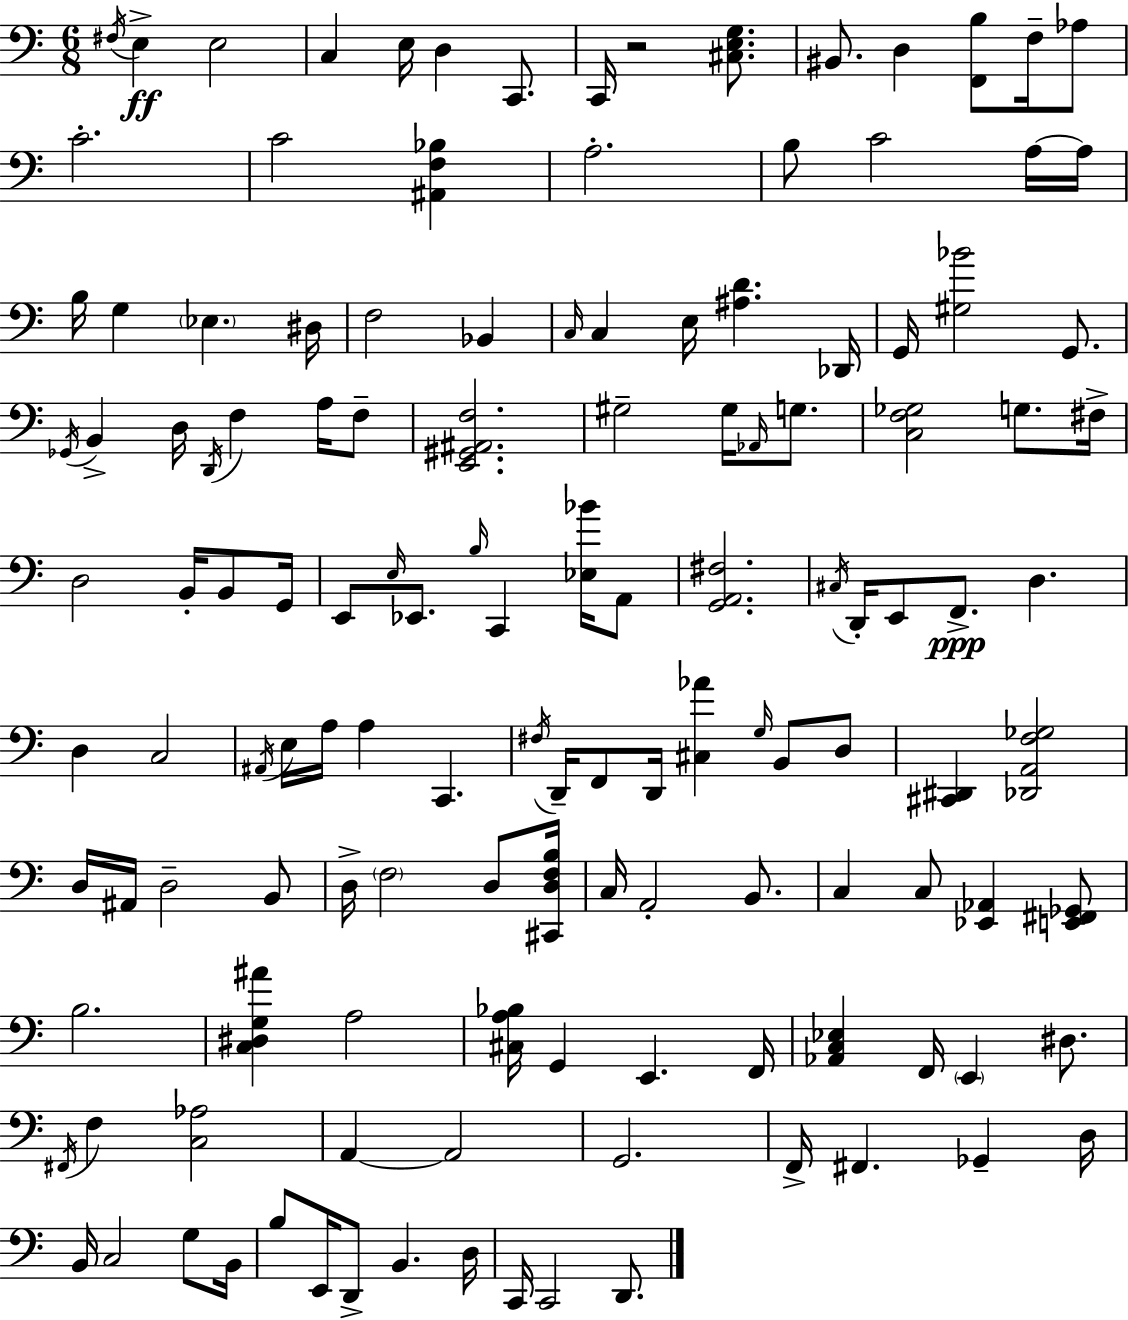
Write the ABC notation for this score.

X:1
T:
M:6/8
L:1/8
K:C clef=bass
{/^F,/2} !ff!!accent!E,2 E,4 | C,2 E,/2 D,2 C,,3/2 | C,,/2 z4 [^C,E,G,]3/2 | ^B,,3/2 D,2 [F,,=B,] !tenuto!F,/2 _A, |
.C6 | C4 [^A,,F,_B,]2 | .A,6 | B, C4 A,/2- A,/2 |
B,/2 G,2 _E,3 ^D,/2 | F,4 _B,,2 | {C,/2} C,2 E,/2 [^A,D]3 _D,,/2 | G,,/2 [^G,_B]4 =G,,3/2 |
{/_G,,/2} !accent!B,,2 D,/2 {/D,,/2} F,2 A,/2 !tenuto!F, | [E,,^G,,^A,,F,]6 | !tenuto!^G,4 ^G,/2 {_A,,/2} =G,3/2 | [C,F,_G,]4 =G,3/2 !accent!^F,/2 |
D,4 .B,,/2 B,, G,,/2 | E,, {E,/2} _E,,3/2 {B,/2} C,,2 [_E,_B]/2 A,, | [G,,A,,^F,]6 | {/^C,/2} .D,,/2 E,, !ppp!!accent!F,,3/2 D,3 |
D,2 C,4 | {/^A,,/2} E,/2 =A,/2 =A,2 C,,3 | {/^F,/2} !tenuto!D,,/2 =F,, D,,/2 [^C,_A]2 {G,/2} B,, D, | [^C,,^D,,]2 [_D,,A,,F,_G,]4 |
D,/2 ^A,,/2 !tenuto!D,4 B,, | !accent!D,/2 F,4 D, [^C,,D,F,B,]/2 | C,/2 .A,,4 B,,3/2 | C,2 C, [_E,,_A,,]2 [=E,,^F,,_G,,] |
B,6 | [C,^D,G,^A]2 =A,4 | [^C,A,_B,]/2 G,,2 E,,3 F,,/2 | [_A,,C,_E,]2 F,,/2 =E,,2 ^D,3/2 |
{/^F,,/2} =F,2 [C,_A,]4 | A,,2- A,,4 | G,,6 | !accent!F,,/2 ^F,,3 !tenuto!_G,,2 D,/2 |
B,,/2 C,4 G, B,,/2 | B, E,,/2 !accent!D,, B,,3 D,/2 | C,,/2 C,,4 D,,3/2 |]